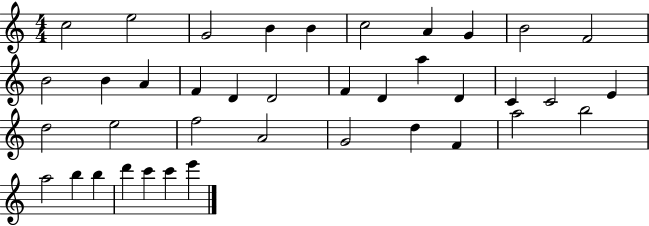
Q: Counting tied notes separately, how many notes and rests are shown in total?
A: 39